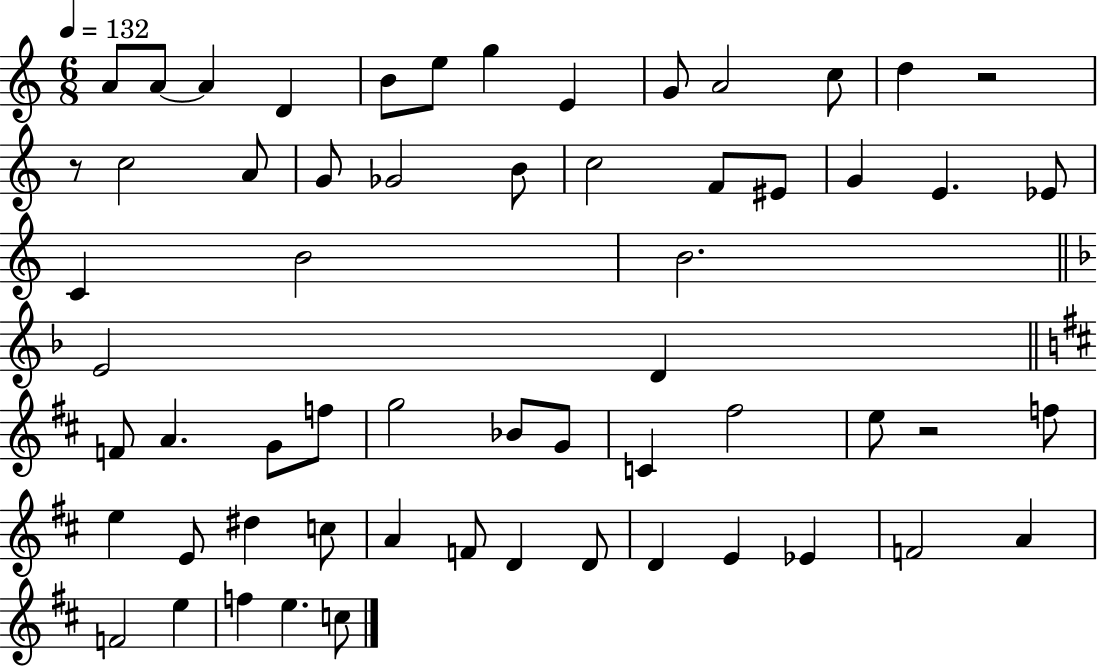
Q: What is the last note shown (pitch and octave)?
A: C5